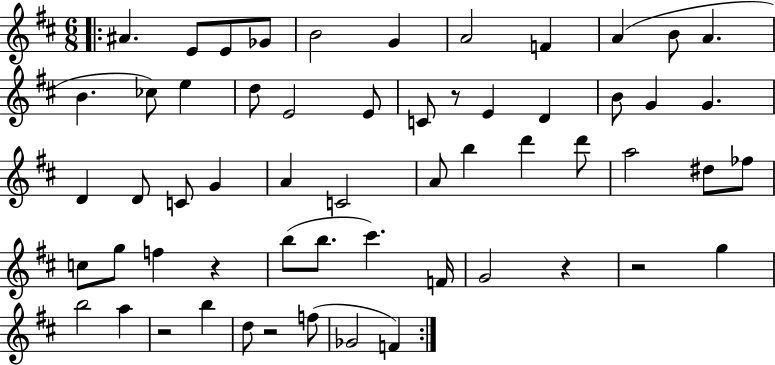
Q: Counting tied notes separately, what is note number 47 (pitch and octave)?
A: A5